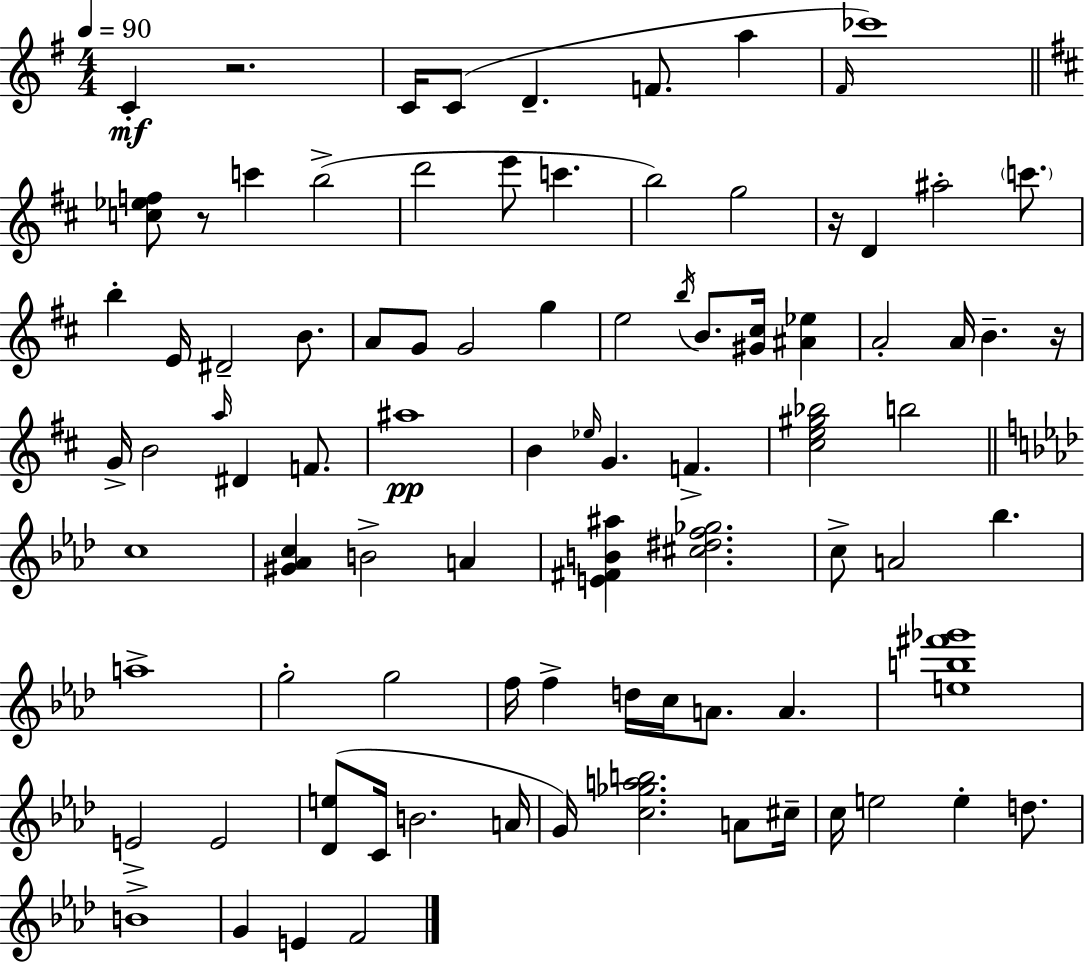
C4/q R/h. C4/s C4/e D4/q. F4/e. A5/q {F#4/s} Cb6/w [C5,Eb5,F5]/e R/e C6/q B5/h D6/h E6/e C6/q. B5/h G5/h R/s D4/q A#5/h C6/e. B5/q E4/s D#4/h B4/e. A4/e G4/e G4/h G5/q E5/h {B5/s} B4/e. [G#4,C#5]/s [A#4,Eb5]/q A4/h A4/s B4/q. R/s G4/s B4/h {A5/s} D#4/q F4/e. A#5/w B4/q {Eb5/s} G4/q. F4/q. [C#5,E5,G#5,Bb5]/h B5/h C5/w [G#4,Ab4,C5]/q B4/h A4/q [E4,F#4,B4,A#5]/q [C#5,D#5,F5,Gb5]/h. C5/e A4/h Bb5/q. A5/w G5/h G5/h F5/s F5/q D5/s C5/s A4/e. A4/q. [E5,B5,F#6,Gb6]/w E4/h E4/h [Db4,E5]/e C4/s B4/h. A4/s G4/s [C5,Gb5,A5,B5]/h. A4/e C#5/s C5/s E5/h E5/q D5/e. B4/w G4/q E4/q F4/h